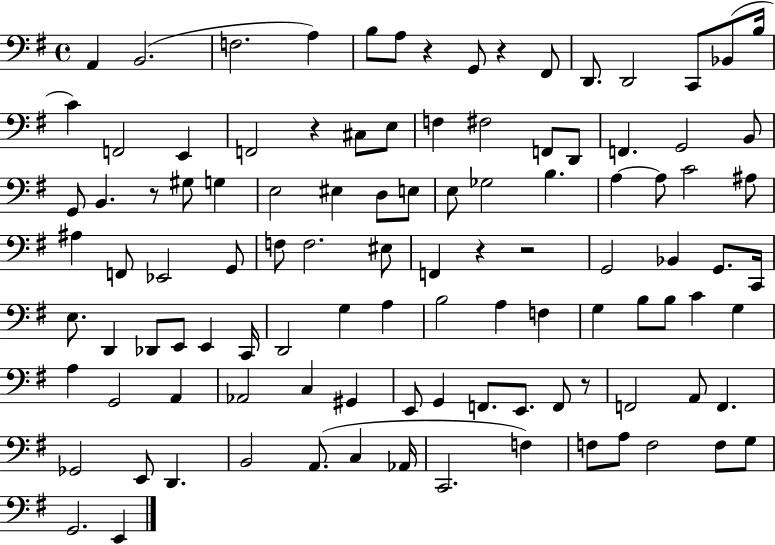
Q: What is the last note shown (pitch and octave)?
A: E2